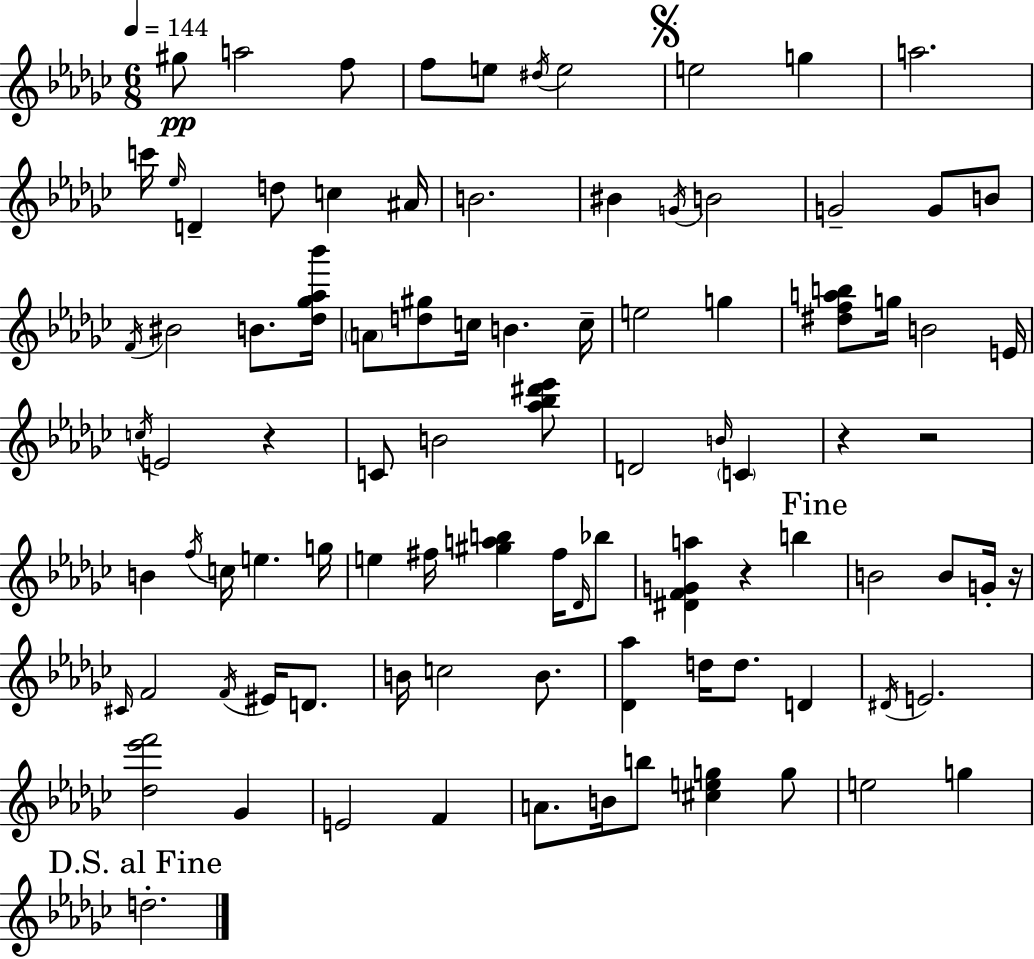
G#5/e A5/h F5/e F5/e E5/e {D#5/s} E5/h E5/h G5/q A5/h. C6/s {Eb5/s} D4/q D5/e C5/q A#4/s B4/h. B#4/q {G4/s} B4/h G4/h G4/e B4/e {F4/s} B#4/h B4/e. [Db5,Gb5,Ab5,Bb6]/s A4/e [D5,G#5]/e C5/s B4/q. C5/s E5/h G5/q [D#5,F5,A5,B5]/e G5/s B4/h E4/s {C5/s} E4/h R/q C4/e B4/h [Ab5,Bb5,D#6,Eb6]/e D4/h {B4/s} C4/q R/q R/h B4/q {F5/s} C5/s E5/q. G5/s E5/q F#5/s [G#5,A5,B5]/q F#5/s {Db4/s} Bb5/e [D#4,F4,G4,A5]/q R/q B5/q B4/h B4/e G4/s R/s {C#4/s} F4/h {F4/s} E#4/s D4/e. B4/s C5/h B4/e. [Db4,Ab5]/q D5/s D5/e. D4/q {D#4/s} E4/h. [Db5,Eb6,F6]/h Gb4/q E4/h F4/q A4/e. B4/s B5/e [C#5,E5,G5]/q G5/e E5/h G5/q D5/h.